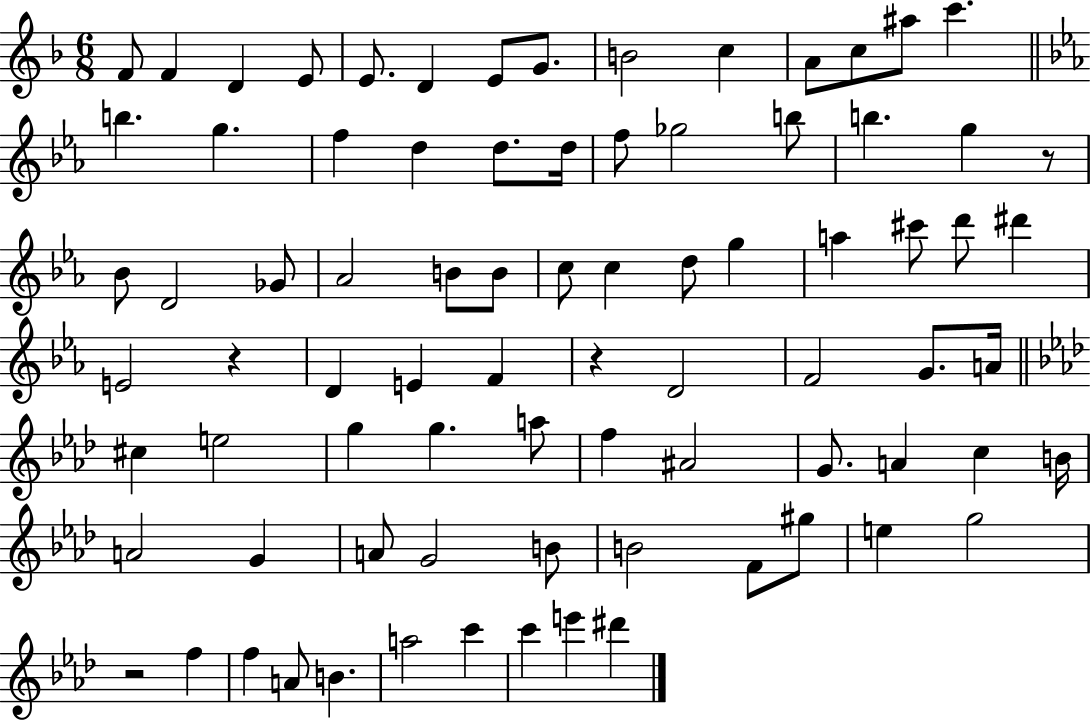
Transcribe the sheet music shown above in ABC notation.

X:1
T:
M:6/8
L:1/8
K:F
F F2 D2 E | E3/2 D2 E G3/2 | =B4 c2 | A c ^a c'3 ||
K:Eb
=b3 g3 | f2 d2 d3/2 d/2 | f _g4 =b | =b3 g2 z |
B D4 _G | A4 =B =B | c c2 d g2 | =a2 ^c' d' ^d'2 |
=E4 z2 | D2 =E2 F2 | z2 D4 | F4 G3/2 =A/2 ||
K:Ab
^c2 =e4 | g2 g3 =a | f2 ^A4 | G3/2 =A2 c2 =B/2 |
=A4 G2 | =A G4 =B | =B4 F ^g | =e2 g4 |
z4 f2 | f2 =A =B3 | =a4 c'2 | c'2 =e'2 ^d'2 |]